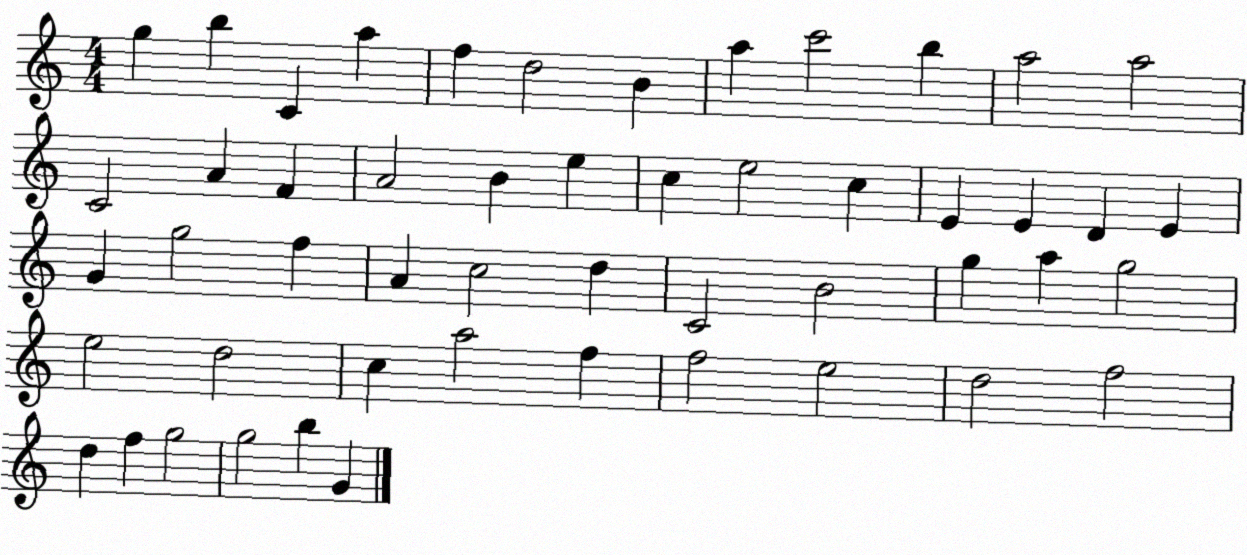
X:1
T:
M:4/4
L:1/8
K:C
g2 b2 C2 a2 | f2 d4 B2 | a2 c'4 b2 | a4 a4 |
C4 A2 F2 | A4 B2 e2 | c2 e4 c2 | E2 E2 D2 E2 |
G2 g4 f2 | A2 c4 d2 | C4 B4 | g2 a2 g4 |
e4 d4 | c2 a4 f2 | f4 e4 | d4 f4 |
d2 f2 g4 | g4 b2 G2 |]